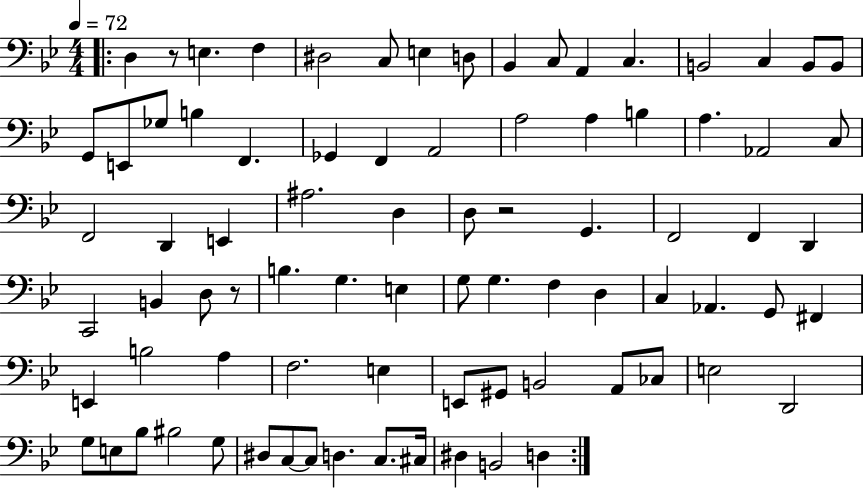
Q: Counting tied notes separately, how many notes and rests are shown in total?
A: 82